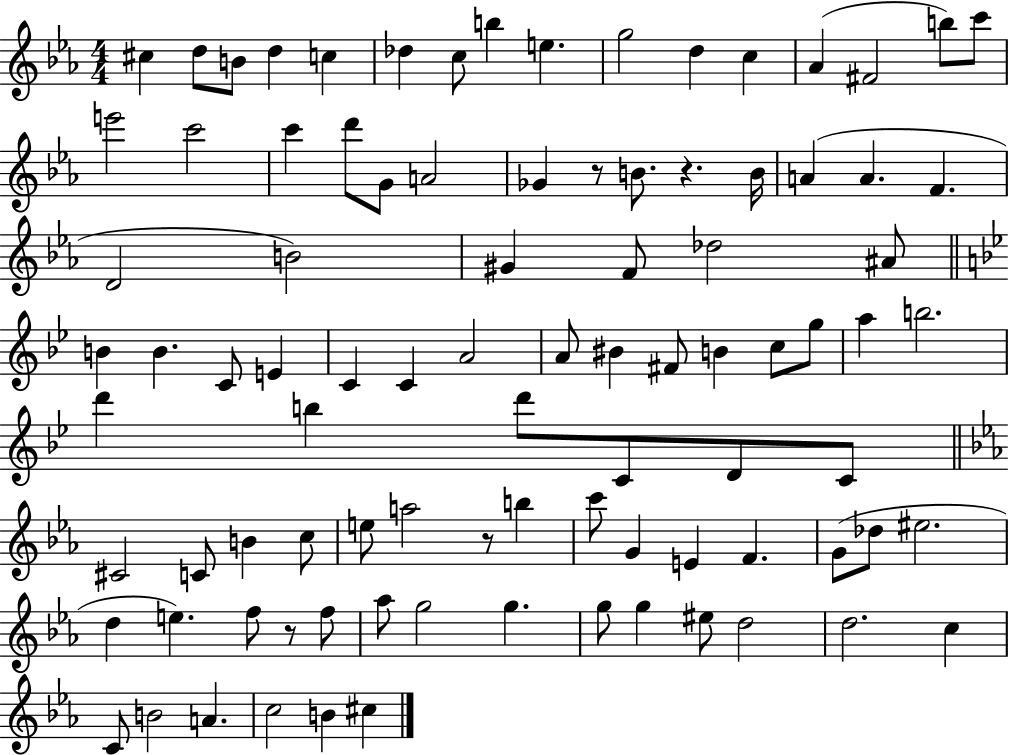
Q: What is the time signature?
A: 4/4